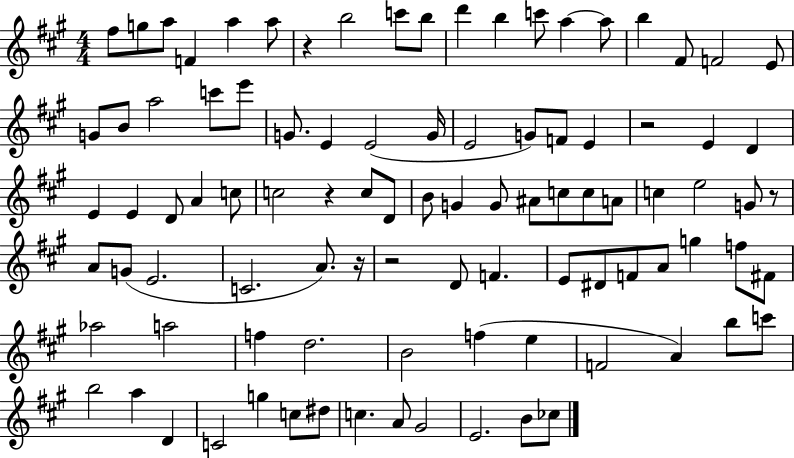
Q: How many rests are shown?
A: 6